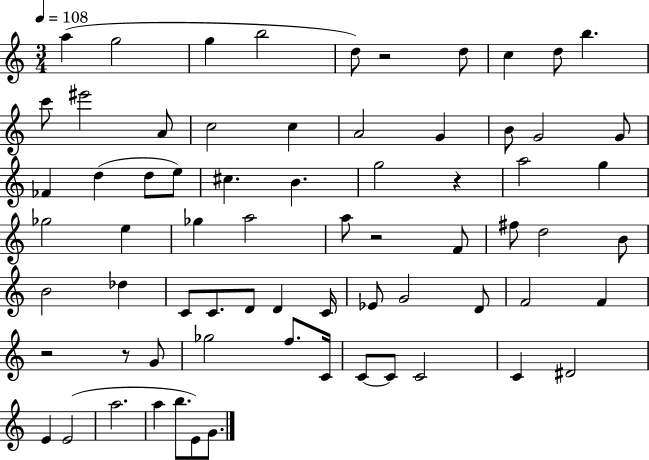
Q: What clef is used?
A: treble